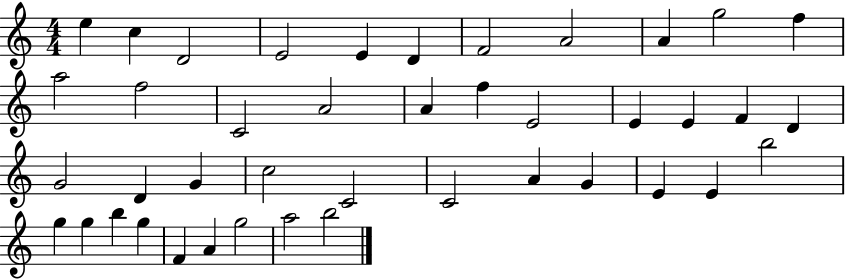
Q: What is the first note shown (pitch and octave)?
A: E5